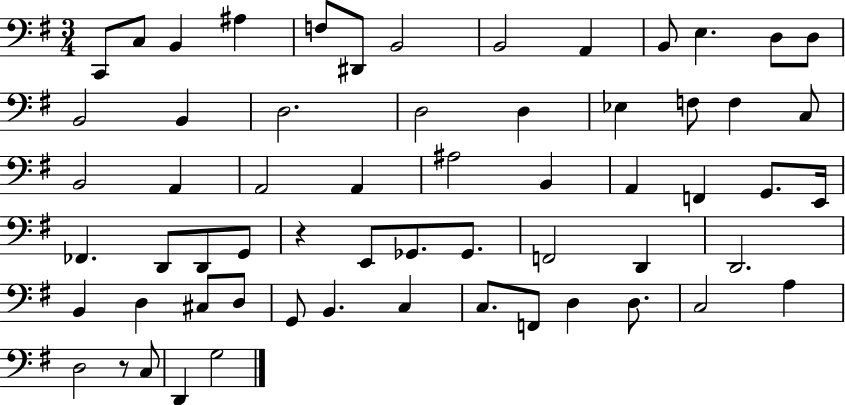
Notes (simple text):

C2/e C3/e B2/q A#3/q F3/e D#2/e B2/h B2/h A2/q B2/e E3/q. D3/e D3/e B2/h B2/q D3/h. D3/h D3/q Eb3/q F3/e F3/q C3/e B2/h A2/q A2/h A2/q A#3/h B2/q A2/q F2/q G2/e. E2/s Fb2/q. D2/e D2/e G2/e R/q E2/e Gb2/e. Gb2/e. F2/h D2/q D2/h. B2/q D3/q C#3/e D3/e G2/e B2/q. C3/q C3/e. F2/e D3/q D3/e. C3/h A3/q D3/h R/e C3/e D2/q G3/h